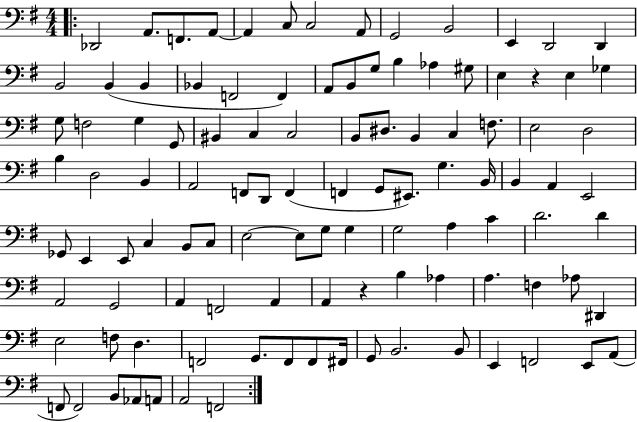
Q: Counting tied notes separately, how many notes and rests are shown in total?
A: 108